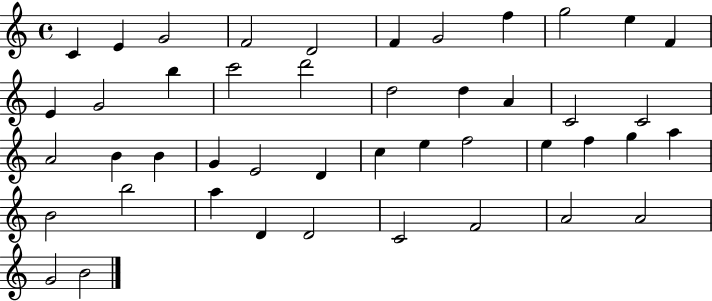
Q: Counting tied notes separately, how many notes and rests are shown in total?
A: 45